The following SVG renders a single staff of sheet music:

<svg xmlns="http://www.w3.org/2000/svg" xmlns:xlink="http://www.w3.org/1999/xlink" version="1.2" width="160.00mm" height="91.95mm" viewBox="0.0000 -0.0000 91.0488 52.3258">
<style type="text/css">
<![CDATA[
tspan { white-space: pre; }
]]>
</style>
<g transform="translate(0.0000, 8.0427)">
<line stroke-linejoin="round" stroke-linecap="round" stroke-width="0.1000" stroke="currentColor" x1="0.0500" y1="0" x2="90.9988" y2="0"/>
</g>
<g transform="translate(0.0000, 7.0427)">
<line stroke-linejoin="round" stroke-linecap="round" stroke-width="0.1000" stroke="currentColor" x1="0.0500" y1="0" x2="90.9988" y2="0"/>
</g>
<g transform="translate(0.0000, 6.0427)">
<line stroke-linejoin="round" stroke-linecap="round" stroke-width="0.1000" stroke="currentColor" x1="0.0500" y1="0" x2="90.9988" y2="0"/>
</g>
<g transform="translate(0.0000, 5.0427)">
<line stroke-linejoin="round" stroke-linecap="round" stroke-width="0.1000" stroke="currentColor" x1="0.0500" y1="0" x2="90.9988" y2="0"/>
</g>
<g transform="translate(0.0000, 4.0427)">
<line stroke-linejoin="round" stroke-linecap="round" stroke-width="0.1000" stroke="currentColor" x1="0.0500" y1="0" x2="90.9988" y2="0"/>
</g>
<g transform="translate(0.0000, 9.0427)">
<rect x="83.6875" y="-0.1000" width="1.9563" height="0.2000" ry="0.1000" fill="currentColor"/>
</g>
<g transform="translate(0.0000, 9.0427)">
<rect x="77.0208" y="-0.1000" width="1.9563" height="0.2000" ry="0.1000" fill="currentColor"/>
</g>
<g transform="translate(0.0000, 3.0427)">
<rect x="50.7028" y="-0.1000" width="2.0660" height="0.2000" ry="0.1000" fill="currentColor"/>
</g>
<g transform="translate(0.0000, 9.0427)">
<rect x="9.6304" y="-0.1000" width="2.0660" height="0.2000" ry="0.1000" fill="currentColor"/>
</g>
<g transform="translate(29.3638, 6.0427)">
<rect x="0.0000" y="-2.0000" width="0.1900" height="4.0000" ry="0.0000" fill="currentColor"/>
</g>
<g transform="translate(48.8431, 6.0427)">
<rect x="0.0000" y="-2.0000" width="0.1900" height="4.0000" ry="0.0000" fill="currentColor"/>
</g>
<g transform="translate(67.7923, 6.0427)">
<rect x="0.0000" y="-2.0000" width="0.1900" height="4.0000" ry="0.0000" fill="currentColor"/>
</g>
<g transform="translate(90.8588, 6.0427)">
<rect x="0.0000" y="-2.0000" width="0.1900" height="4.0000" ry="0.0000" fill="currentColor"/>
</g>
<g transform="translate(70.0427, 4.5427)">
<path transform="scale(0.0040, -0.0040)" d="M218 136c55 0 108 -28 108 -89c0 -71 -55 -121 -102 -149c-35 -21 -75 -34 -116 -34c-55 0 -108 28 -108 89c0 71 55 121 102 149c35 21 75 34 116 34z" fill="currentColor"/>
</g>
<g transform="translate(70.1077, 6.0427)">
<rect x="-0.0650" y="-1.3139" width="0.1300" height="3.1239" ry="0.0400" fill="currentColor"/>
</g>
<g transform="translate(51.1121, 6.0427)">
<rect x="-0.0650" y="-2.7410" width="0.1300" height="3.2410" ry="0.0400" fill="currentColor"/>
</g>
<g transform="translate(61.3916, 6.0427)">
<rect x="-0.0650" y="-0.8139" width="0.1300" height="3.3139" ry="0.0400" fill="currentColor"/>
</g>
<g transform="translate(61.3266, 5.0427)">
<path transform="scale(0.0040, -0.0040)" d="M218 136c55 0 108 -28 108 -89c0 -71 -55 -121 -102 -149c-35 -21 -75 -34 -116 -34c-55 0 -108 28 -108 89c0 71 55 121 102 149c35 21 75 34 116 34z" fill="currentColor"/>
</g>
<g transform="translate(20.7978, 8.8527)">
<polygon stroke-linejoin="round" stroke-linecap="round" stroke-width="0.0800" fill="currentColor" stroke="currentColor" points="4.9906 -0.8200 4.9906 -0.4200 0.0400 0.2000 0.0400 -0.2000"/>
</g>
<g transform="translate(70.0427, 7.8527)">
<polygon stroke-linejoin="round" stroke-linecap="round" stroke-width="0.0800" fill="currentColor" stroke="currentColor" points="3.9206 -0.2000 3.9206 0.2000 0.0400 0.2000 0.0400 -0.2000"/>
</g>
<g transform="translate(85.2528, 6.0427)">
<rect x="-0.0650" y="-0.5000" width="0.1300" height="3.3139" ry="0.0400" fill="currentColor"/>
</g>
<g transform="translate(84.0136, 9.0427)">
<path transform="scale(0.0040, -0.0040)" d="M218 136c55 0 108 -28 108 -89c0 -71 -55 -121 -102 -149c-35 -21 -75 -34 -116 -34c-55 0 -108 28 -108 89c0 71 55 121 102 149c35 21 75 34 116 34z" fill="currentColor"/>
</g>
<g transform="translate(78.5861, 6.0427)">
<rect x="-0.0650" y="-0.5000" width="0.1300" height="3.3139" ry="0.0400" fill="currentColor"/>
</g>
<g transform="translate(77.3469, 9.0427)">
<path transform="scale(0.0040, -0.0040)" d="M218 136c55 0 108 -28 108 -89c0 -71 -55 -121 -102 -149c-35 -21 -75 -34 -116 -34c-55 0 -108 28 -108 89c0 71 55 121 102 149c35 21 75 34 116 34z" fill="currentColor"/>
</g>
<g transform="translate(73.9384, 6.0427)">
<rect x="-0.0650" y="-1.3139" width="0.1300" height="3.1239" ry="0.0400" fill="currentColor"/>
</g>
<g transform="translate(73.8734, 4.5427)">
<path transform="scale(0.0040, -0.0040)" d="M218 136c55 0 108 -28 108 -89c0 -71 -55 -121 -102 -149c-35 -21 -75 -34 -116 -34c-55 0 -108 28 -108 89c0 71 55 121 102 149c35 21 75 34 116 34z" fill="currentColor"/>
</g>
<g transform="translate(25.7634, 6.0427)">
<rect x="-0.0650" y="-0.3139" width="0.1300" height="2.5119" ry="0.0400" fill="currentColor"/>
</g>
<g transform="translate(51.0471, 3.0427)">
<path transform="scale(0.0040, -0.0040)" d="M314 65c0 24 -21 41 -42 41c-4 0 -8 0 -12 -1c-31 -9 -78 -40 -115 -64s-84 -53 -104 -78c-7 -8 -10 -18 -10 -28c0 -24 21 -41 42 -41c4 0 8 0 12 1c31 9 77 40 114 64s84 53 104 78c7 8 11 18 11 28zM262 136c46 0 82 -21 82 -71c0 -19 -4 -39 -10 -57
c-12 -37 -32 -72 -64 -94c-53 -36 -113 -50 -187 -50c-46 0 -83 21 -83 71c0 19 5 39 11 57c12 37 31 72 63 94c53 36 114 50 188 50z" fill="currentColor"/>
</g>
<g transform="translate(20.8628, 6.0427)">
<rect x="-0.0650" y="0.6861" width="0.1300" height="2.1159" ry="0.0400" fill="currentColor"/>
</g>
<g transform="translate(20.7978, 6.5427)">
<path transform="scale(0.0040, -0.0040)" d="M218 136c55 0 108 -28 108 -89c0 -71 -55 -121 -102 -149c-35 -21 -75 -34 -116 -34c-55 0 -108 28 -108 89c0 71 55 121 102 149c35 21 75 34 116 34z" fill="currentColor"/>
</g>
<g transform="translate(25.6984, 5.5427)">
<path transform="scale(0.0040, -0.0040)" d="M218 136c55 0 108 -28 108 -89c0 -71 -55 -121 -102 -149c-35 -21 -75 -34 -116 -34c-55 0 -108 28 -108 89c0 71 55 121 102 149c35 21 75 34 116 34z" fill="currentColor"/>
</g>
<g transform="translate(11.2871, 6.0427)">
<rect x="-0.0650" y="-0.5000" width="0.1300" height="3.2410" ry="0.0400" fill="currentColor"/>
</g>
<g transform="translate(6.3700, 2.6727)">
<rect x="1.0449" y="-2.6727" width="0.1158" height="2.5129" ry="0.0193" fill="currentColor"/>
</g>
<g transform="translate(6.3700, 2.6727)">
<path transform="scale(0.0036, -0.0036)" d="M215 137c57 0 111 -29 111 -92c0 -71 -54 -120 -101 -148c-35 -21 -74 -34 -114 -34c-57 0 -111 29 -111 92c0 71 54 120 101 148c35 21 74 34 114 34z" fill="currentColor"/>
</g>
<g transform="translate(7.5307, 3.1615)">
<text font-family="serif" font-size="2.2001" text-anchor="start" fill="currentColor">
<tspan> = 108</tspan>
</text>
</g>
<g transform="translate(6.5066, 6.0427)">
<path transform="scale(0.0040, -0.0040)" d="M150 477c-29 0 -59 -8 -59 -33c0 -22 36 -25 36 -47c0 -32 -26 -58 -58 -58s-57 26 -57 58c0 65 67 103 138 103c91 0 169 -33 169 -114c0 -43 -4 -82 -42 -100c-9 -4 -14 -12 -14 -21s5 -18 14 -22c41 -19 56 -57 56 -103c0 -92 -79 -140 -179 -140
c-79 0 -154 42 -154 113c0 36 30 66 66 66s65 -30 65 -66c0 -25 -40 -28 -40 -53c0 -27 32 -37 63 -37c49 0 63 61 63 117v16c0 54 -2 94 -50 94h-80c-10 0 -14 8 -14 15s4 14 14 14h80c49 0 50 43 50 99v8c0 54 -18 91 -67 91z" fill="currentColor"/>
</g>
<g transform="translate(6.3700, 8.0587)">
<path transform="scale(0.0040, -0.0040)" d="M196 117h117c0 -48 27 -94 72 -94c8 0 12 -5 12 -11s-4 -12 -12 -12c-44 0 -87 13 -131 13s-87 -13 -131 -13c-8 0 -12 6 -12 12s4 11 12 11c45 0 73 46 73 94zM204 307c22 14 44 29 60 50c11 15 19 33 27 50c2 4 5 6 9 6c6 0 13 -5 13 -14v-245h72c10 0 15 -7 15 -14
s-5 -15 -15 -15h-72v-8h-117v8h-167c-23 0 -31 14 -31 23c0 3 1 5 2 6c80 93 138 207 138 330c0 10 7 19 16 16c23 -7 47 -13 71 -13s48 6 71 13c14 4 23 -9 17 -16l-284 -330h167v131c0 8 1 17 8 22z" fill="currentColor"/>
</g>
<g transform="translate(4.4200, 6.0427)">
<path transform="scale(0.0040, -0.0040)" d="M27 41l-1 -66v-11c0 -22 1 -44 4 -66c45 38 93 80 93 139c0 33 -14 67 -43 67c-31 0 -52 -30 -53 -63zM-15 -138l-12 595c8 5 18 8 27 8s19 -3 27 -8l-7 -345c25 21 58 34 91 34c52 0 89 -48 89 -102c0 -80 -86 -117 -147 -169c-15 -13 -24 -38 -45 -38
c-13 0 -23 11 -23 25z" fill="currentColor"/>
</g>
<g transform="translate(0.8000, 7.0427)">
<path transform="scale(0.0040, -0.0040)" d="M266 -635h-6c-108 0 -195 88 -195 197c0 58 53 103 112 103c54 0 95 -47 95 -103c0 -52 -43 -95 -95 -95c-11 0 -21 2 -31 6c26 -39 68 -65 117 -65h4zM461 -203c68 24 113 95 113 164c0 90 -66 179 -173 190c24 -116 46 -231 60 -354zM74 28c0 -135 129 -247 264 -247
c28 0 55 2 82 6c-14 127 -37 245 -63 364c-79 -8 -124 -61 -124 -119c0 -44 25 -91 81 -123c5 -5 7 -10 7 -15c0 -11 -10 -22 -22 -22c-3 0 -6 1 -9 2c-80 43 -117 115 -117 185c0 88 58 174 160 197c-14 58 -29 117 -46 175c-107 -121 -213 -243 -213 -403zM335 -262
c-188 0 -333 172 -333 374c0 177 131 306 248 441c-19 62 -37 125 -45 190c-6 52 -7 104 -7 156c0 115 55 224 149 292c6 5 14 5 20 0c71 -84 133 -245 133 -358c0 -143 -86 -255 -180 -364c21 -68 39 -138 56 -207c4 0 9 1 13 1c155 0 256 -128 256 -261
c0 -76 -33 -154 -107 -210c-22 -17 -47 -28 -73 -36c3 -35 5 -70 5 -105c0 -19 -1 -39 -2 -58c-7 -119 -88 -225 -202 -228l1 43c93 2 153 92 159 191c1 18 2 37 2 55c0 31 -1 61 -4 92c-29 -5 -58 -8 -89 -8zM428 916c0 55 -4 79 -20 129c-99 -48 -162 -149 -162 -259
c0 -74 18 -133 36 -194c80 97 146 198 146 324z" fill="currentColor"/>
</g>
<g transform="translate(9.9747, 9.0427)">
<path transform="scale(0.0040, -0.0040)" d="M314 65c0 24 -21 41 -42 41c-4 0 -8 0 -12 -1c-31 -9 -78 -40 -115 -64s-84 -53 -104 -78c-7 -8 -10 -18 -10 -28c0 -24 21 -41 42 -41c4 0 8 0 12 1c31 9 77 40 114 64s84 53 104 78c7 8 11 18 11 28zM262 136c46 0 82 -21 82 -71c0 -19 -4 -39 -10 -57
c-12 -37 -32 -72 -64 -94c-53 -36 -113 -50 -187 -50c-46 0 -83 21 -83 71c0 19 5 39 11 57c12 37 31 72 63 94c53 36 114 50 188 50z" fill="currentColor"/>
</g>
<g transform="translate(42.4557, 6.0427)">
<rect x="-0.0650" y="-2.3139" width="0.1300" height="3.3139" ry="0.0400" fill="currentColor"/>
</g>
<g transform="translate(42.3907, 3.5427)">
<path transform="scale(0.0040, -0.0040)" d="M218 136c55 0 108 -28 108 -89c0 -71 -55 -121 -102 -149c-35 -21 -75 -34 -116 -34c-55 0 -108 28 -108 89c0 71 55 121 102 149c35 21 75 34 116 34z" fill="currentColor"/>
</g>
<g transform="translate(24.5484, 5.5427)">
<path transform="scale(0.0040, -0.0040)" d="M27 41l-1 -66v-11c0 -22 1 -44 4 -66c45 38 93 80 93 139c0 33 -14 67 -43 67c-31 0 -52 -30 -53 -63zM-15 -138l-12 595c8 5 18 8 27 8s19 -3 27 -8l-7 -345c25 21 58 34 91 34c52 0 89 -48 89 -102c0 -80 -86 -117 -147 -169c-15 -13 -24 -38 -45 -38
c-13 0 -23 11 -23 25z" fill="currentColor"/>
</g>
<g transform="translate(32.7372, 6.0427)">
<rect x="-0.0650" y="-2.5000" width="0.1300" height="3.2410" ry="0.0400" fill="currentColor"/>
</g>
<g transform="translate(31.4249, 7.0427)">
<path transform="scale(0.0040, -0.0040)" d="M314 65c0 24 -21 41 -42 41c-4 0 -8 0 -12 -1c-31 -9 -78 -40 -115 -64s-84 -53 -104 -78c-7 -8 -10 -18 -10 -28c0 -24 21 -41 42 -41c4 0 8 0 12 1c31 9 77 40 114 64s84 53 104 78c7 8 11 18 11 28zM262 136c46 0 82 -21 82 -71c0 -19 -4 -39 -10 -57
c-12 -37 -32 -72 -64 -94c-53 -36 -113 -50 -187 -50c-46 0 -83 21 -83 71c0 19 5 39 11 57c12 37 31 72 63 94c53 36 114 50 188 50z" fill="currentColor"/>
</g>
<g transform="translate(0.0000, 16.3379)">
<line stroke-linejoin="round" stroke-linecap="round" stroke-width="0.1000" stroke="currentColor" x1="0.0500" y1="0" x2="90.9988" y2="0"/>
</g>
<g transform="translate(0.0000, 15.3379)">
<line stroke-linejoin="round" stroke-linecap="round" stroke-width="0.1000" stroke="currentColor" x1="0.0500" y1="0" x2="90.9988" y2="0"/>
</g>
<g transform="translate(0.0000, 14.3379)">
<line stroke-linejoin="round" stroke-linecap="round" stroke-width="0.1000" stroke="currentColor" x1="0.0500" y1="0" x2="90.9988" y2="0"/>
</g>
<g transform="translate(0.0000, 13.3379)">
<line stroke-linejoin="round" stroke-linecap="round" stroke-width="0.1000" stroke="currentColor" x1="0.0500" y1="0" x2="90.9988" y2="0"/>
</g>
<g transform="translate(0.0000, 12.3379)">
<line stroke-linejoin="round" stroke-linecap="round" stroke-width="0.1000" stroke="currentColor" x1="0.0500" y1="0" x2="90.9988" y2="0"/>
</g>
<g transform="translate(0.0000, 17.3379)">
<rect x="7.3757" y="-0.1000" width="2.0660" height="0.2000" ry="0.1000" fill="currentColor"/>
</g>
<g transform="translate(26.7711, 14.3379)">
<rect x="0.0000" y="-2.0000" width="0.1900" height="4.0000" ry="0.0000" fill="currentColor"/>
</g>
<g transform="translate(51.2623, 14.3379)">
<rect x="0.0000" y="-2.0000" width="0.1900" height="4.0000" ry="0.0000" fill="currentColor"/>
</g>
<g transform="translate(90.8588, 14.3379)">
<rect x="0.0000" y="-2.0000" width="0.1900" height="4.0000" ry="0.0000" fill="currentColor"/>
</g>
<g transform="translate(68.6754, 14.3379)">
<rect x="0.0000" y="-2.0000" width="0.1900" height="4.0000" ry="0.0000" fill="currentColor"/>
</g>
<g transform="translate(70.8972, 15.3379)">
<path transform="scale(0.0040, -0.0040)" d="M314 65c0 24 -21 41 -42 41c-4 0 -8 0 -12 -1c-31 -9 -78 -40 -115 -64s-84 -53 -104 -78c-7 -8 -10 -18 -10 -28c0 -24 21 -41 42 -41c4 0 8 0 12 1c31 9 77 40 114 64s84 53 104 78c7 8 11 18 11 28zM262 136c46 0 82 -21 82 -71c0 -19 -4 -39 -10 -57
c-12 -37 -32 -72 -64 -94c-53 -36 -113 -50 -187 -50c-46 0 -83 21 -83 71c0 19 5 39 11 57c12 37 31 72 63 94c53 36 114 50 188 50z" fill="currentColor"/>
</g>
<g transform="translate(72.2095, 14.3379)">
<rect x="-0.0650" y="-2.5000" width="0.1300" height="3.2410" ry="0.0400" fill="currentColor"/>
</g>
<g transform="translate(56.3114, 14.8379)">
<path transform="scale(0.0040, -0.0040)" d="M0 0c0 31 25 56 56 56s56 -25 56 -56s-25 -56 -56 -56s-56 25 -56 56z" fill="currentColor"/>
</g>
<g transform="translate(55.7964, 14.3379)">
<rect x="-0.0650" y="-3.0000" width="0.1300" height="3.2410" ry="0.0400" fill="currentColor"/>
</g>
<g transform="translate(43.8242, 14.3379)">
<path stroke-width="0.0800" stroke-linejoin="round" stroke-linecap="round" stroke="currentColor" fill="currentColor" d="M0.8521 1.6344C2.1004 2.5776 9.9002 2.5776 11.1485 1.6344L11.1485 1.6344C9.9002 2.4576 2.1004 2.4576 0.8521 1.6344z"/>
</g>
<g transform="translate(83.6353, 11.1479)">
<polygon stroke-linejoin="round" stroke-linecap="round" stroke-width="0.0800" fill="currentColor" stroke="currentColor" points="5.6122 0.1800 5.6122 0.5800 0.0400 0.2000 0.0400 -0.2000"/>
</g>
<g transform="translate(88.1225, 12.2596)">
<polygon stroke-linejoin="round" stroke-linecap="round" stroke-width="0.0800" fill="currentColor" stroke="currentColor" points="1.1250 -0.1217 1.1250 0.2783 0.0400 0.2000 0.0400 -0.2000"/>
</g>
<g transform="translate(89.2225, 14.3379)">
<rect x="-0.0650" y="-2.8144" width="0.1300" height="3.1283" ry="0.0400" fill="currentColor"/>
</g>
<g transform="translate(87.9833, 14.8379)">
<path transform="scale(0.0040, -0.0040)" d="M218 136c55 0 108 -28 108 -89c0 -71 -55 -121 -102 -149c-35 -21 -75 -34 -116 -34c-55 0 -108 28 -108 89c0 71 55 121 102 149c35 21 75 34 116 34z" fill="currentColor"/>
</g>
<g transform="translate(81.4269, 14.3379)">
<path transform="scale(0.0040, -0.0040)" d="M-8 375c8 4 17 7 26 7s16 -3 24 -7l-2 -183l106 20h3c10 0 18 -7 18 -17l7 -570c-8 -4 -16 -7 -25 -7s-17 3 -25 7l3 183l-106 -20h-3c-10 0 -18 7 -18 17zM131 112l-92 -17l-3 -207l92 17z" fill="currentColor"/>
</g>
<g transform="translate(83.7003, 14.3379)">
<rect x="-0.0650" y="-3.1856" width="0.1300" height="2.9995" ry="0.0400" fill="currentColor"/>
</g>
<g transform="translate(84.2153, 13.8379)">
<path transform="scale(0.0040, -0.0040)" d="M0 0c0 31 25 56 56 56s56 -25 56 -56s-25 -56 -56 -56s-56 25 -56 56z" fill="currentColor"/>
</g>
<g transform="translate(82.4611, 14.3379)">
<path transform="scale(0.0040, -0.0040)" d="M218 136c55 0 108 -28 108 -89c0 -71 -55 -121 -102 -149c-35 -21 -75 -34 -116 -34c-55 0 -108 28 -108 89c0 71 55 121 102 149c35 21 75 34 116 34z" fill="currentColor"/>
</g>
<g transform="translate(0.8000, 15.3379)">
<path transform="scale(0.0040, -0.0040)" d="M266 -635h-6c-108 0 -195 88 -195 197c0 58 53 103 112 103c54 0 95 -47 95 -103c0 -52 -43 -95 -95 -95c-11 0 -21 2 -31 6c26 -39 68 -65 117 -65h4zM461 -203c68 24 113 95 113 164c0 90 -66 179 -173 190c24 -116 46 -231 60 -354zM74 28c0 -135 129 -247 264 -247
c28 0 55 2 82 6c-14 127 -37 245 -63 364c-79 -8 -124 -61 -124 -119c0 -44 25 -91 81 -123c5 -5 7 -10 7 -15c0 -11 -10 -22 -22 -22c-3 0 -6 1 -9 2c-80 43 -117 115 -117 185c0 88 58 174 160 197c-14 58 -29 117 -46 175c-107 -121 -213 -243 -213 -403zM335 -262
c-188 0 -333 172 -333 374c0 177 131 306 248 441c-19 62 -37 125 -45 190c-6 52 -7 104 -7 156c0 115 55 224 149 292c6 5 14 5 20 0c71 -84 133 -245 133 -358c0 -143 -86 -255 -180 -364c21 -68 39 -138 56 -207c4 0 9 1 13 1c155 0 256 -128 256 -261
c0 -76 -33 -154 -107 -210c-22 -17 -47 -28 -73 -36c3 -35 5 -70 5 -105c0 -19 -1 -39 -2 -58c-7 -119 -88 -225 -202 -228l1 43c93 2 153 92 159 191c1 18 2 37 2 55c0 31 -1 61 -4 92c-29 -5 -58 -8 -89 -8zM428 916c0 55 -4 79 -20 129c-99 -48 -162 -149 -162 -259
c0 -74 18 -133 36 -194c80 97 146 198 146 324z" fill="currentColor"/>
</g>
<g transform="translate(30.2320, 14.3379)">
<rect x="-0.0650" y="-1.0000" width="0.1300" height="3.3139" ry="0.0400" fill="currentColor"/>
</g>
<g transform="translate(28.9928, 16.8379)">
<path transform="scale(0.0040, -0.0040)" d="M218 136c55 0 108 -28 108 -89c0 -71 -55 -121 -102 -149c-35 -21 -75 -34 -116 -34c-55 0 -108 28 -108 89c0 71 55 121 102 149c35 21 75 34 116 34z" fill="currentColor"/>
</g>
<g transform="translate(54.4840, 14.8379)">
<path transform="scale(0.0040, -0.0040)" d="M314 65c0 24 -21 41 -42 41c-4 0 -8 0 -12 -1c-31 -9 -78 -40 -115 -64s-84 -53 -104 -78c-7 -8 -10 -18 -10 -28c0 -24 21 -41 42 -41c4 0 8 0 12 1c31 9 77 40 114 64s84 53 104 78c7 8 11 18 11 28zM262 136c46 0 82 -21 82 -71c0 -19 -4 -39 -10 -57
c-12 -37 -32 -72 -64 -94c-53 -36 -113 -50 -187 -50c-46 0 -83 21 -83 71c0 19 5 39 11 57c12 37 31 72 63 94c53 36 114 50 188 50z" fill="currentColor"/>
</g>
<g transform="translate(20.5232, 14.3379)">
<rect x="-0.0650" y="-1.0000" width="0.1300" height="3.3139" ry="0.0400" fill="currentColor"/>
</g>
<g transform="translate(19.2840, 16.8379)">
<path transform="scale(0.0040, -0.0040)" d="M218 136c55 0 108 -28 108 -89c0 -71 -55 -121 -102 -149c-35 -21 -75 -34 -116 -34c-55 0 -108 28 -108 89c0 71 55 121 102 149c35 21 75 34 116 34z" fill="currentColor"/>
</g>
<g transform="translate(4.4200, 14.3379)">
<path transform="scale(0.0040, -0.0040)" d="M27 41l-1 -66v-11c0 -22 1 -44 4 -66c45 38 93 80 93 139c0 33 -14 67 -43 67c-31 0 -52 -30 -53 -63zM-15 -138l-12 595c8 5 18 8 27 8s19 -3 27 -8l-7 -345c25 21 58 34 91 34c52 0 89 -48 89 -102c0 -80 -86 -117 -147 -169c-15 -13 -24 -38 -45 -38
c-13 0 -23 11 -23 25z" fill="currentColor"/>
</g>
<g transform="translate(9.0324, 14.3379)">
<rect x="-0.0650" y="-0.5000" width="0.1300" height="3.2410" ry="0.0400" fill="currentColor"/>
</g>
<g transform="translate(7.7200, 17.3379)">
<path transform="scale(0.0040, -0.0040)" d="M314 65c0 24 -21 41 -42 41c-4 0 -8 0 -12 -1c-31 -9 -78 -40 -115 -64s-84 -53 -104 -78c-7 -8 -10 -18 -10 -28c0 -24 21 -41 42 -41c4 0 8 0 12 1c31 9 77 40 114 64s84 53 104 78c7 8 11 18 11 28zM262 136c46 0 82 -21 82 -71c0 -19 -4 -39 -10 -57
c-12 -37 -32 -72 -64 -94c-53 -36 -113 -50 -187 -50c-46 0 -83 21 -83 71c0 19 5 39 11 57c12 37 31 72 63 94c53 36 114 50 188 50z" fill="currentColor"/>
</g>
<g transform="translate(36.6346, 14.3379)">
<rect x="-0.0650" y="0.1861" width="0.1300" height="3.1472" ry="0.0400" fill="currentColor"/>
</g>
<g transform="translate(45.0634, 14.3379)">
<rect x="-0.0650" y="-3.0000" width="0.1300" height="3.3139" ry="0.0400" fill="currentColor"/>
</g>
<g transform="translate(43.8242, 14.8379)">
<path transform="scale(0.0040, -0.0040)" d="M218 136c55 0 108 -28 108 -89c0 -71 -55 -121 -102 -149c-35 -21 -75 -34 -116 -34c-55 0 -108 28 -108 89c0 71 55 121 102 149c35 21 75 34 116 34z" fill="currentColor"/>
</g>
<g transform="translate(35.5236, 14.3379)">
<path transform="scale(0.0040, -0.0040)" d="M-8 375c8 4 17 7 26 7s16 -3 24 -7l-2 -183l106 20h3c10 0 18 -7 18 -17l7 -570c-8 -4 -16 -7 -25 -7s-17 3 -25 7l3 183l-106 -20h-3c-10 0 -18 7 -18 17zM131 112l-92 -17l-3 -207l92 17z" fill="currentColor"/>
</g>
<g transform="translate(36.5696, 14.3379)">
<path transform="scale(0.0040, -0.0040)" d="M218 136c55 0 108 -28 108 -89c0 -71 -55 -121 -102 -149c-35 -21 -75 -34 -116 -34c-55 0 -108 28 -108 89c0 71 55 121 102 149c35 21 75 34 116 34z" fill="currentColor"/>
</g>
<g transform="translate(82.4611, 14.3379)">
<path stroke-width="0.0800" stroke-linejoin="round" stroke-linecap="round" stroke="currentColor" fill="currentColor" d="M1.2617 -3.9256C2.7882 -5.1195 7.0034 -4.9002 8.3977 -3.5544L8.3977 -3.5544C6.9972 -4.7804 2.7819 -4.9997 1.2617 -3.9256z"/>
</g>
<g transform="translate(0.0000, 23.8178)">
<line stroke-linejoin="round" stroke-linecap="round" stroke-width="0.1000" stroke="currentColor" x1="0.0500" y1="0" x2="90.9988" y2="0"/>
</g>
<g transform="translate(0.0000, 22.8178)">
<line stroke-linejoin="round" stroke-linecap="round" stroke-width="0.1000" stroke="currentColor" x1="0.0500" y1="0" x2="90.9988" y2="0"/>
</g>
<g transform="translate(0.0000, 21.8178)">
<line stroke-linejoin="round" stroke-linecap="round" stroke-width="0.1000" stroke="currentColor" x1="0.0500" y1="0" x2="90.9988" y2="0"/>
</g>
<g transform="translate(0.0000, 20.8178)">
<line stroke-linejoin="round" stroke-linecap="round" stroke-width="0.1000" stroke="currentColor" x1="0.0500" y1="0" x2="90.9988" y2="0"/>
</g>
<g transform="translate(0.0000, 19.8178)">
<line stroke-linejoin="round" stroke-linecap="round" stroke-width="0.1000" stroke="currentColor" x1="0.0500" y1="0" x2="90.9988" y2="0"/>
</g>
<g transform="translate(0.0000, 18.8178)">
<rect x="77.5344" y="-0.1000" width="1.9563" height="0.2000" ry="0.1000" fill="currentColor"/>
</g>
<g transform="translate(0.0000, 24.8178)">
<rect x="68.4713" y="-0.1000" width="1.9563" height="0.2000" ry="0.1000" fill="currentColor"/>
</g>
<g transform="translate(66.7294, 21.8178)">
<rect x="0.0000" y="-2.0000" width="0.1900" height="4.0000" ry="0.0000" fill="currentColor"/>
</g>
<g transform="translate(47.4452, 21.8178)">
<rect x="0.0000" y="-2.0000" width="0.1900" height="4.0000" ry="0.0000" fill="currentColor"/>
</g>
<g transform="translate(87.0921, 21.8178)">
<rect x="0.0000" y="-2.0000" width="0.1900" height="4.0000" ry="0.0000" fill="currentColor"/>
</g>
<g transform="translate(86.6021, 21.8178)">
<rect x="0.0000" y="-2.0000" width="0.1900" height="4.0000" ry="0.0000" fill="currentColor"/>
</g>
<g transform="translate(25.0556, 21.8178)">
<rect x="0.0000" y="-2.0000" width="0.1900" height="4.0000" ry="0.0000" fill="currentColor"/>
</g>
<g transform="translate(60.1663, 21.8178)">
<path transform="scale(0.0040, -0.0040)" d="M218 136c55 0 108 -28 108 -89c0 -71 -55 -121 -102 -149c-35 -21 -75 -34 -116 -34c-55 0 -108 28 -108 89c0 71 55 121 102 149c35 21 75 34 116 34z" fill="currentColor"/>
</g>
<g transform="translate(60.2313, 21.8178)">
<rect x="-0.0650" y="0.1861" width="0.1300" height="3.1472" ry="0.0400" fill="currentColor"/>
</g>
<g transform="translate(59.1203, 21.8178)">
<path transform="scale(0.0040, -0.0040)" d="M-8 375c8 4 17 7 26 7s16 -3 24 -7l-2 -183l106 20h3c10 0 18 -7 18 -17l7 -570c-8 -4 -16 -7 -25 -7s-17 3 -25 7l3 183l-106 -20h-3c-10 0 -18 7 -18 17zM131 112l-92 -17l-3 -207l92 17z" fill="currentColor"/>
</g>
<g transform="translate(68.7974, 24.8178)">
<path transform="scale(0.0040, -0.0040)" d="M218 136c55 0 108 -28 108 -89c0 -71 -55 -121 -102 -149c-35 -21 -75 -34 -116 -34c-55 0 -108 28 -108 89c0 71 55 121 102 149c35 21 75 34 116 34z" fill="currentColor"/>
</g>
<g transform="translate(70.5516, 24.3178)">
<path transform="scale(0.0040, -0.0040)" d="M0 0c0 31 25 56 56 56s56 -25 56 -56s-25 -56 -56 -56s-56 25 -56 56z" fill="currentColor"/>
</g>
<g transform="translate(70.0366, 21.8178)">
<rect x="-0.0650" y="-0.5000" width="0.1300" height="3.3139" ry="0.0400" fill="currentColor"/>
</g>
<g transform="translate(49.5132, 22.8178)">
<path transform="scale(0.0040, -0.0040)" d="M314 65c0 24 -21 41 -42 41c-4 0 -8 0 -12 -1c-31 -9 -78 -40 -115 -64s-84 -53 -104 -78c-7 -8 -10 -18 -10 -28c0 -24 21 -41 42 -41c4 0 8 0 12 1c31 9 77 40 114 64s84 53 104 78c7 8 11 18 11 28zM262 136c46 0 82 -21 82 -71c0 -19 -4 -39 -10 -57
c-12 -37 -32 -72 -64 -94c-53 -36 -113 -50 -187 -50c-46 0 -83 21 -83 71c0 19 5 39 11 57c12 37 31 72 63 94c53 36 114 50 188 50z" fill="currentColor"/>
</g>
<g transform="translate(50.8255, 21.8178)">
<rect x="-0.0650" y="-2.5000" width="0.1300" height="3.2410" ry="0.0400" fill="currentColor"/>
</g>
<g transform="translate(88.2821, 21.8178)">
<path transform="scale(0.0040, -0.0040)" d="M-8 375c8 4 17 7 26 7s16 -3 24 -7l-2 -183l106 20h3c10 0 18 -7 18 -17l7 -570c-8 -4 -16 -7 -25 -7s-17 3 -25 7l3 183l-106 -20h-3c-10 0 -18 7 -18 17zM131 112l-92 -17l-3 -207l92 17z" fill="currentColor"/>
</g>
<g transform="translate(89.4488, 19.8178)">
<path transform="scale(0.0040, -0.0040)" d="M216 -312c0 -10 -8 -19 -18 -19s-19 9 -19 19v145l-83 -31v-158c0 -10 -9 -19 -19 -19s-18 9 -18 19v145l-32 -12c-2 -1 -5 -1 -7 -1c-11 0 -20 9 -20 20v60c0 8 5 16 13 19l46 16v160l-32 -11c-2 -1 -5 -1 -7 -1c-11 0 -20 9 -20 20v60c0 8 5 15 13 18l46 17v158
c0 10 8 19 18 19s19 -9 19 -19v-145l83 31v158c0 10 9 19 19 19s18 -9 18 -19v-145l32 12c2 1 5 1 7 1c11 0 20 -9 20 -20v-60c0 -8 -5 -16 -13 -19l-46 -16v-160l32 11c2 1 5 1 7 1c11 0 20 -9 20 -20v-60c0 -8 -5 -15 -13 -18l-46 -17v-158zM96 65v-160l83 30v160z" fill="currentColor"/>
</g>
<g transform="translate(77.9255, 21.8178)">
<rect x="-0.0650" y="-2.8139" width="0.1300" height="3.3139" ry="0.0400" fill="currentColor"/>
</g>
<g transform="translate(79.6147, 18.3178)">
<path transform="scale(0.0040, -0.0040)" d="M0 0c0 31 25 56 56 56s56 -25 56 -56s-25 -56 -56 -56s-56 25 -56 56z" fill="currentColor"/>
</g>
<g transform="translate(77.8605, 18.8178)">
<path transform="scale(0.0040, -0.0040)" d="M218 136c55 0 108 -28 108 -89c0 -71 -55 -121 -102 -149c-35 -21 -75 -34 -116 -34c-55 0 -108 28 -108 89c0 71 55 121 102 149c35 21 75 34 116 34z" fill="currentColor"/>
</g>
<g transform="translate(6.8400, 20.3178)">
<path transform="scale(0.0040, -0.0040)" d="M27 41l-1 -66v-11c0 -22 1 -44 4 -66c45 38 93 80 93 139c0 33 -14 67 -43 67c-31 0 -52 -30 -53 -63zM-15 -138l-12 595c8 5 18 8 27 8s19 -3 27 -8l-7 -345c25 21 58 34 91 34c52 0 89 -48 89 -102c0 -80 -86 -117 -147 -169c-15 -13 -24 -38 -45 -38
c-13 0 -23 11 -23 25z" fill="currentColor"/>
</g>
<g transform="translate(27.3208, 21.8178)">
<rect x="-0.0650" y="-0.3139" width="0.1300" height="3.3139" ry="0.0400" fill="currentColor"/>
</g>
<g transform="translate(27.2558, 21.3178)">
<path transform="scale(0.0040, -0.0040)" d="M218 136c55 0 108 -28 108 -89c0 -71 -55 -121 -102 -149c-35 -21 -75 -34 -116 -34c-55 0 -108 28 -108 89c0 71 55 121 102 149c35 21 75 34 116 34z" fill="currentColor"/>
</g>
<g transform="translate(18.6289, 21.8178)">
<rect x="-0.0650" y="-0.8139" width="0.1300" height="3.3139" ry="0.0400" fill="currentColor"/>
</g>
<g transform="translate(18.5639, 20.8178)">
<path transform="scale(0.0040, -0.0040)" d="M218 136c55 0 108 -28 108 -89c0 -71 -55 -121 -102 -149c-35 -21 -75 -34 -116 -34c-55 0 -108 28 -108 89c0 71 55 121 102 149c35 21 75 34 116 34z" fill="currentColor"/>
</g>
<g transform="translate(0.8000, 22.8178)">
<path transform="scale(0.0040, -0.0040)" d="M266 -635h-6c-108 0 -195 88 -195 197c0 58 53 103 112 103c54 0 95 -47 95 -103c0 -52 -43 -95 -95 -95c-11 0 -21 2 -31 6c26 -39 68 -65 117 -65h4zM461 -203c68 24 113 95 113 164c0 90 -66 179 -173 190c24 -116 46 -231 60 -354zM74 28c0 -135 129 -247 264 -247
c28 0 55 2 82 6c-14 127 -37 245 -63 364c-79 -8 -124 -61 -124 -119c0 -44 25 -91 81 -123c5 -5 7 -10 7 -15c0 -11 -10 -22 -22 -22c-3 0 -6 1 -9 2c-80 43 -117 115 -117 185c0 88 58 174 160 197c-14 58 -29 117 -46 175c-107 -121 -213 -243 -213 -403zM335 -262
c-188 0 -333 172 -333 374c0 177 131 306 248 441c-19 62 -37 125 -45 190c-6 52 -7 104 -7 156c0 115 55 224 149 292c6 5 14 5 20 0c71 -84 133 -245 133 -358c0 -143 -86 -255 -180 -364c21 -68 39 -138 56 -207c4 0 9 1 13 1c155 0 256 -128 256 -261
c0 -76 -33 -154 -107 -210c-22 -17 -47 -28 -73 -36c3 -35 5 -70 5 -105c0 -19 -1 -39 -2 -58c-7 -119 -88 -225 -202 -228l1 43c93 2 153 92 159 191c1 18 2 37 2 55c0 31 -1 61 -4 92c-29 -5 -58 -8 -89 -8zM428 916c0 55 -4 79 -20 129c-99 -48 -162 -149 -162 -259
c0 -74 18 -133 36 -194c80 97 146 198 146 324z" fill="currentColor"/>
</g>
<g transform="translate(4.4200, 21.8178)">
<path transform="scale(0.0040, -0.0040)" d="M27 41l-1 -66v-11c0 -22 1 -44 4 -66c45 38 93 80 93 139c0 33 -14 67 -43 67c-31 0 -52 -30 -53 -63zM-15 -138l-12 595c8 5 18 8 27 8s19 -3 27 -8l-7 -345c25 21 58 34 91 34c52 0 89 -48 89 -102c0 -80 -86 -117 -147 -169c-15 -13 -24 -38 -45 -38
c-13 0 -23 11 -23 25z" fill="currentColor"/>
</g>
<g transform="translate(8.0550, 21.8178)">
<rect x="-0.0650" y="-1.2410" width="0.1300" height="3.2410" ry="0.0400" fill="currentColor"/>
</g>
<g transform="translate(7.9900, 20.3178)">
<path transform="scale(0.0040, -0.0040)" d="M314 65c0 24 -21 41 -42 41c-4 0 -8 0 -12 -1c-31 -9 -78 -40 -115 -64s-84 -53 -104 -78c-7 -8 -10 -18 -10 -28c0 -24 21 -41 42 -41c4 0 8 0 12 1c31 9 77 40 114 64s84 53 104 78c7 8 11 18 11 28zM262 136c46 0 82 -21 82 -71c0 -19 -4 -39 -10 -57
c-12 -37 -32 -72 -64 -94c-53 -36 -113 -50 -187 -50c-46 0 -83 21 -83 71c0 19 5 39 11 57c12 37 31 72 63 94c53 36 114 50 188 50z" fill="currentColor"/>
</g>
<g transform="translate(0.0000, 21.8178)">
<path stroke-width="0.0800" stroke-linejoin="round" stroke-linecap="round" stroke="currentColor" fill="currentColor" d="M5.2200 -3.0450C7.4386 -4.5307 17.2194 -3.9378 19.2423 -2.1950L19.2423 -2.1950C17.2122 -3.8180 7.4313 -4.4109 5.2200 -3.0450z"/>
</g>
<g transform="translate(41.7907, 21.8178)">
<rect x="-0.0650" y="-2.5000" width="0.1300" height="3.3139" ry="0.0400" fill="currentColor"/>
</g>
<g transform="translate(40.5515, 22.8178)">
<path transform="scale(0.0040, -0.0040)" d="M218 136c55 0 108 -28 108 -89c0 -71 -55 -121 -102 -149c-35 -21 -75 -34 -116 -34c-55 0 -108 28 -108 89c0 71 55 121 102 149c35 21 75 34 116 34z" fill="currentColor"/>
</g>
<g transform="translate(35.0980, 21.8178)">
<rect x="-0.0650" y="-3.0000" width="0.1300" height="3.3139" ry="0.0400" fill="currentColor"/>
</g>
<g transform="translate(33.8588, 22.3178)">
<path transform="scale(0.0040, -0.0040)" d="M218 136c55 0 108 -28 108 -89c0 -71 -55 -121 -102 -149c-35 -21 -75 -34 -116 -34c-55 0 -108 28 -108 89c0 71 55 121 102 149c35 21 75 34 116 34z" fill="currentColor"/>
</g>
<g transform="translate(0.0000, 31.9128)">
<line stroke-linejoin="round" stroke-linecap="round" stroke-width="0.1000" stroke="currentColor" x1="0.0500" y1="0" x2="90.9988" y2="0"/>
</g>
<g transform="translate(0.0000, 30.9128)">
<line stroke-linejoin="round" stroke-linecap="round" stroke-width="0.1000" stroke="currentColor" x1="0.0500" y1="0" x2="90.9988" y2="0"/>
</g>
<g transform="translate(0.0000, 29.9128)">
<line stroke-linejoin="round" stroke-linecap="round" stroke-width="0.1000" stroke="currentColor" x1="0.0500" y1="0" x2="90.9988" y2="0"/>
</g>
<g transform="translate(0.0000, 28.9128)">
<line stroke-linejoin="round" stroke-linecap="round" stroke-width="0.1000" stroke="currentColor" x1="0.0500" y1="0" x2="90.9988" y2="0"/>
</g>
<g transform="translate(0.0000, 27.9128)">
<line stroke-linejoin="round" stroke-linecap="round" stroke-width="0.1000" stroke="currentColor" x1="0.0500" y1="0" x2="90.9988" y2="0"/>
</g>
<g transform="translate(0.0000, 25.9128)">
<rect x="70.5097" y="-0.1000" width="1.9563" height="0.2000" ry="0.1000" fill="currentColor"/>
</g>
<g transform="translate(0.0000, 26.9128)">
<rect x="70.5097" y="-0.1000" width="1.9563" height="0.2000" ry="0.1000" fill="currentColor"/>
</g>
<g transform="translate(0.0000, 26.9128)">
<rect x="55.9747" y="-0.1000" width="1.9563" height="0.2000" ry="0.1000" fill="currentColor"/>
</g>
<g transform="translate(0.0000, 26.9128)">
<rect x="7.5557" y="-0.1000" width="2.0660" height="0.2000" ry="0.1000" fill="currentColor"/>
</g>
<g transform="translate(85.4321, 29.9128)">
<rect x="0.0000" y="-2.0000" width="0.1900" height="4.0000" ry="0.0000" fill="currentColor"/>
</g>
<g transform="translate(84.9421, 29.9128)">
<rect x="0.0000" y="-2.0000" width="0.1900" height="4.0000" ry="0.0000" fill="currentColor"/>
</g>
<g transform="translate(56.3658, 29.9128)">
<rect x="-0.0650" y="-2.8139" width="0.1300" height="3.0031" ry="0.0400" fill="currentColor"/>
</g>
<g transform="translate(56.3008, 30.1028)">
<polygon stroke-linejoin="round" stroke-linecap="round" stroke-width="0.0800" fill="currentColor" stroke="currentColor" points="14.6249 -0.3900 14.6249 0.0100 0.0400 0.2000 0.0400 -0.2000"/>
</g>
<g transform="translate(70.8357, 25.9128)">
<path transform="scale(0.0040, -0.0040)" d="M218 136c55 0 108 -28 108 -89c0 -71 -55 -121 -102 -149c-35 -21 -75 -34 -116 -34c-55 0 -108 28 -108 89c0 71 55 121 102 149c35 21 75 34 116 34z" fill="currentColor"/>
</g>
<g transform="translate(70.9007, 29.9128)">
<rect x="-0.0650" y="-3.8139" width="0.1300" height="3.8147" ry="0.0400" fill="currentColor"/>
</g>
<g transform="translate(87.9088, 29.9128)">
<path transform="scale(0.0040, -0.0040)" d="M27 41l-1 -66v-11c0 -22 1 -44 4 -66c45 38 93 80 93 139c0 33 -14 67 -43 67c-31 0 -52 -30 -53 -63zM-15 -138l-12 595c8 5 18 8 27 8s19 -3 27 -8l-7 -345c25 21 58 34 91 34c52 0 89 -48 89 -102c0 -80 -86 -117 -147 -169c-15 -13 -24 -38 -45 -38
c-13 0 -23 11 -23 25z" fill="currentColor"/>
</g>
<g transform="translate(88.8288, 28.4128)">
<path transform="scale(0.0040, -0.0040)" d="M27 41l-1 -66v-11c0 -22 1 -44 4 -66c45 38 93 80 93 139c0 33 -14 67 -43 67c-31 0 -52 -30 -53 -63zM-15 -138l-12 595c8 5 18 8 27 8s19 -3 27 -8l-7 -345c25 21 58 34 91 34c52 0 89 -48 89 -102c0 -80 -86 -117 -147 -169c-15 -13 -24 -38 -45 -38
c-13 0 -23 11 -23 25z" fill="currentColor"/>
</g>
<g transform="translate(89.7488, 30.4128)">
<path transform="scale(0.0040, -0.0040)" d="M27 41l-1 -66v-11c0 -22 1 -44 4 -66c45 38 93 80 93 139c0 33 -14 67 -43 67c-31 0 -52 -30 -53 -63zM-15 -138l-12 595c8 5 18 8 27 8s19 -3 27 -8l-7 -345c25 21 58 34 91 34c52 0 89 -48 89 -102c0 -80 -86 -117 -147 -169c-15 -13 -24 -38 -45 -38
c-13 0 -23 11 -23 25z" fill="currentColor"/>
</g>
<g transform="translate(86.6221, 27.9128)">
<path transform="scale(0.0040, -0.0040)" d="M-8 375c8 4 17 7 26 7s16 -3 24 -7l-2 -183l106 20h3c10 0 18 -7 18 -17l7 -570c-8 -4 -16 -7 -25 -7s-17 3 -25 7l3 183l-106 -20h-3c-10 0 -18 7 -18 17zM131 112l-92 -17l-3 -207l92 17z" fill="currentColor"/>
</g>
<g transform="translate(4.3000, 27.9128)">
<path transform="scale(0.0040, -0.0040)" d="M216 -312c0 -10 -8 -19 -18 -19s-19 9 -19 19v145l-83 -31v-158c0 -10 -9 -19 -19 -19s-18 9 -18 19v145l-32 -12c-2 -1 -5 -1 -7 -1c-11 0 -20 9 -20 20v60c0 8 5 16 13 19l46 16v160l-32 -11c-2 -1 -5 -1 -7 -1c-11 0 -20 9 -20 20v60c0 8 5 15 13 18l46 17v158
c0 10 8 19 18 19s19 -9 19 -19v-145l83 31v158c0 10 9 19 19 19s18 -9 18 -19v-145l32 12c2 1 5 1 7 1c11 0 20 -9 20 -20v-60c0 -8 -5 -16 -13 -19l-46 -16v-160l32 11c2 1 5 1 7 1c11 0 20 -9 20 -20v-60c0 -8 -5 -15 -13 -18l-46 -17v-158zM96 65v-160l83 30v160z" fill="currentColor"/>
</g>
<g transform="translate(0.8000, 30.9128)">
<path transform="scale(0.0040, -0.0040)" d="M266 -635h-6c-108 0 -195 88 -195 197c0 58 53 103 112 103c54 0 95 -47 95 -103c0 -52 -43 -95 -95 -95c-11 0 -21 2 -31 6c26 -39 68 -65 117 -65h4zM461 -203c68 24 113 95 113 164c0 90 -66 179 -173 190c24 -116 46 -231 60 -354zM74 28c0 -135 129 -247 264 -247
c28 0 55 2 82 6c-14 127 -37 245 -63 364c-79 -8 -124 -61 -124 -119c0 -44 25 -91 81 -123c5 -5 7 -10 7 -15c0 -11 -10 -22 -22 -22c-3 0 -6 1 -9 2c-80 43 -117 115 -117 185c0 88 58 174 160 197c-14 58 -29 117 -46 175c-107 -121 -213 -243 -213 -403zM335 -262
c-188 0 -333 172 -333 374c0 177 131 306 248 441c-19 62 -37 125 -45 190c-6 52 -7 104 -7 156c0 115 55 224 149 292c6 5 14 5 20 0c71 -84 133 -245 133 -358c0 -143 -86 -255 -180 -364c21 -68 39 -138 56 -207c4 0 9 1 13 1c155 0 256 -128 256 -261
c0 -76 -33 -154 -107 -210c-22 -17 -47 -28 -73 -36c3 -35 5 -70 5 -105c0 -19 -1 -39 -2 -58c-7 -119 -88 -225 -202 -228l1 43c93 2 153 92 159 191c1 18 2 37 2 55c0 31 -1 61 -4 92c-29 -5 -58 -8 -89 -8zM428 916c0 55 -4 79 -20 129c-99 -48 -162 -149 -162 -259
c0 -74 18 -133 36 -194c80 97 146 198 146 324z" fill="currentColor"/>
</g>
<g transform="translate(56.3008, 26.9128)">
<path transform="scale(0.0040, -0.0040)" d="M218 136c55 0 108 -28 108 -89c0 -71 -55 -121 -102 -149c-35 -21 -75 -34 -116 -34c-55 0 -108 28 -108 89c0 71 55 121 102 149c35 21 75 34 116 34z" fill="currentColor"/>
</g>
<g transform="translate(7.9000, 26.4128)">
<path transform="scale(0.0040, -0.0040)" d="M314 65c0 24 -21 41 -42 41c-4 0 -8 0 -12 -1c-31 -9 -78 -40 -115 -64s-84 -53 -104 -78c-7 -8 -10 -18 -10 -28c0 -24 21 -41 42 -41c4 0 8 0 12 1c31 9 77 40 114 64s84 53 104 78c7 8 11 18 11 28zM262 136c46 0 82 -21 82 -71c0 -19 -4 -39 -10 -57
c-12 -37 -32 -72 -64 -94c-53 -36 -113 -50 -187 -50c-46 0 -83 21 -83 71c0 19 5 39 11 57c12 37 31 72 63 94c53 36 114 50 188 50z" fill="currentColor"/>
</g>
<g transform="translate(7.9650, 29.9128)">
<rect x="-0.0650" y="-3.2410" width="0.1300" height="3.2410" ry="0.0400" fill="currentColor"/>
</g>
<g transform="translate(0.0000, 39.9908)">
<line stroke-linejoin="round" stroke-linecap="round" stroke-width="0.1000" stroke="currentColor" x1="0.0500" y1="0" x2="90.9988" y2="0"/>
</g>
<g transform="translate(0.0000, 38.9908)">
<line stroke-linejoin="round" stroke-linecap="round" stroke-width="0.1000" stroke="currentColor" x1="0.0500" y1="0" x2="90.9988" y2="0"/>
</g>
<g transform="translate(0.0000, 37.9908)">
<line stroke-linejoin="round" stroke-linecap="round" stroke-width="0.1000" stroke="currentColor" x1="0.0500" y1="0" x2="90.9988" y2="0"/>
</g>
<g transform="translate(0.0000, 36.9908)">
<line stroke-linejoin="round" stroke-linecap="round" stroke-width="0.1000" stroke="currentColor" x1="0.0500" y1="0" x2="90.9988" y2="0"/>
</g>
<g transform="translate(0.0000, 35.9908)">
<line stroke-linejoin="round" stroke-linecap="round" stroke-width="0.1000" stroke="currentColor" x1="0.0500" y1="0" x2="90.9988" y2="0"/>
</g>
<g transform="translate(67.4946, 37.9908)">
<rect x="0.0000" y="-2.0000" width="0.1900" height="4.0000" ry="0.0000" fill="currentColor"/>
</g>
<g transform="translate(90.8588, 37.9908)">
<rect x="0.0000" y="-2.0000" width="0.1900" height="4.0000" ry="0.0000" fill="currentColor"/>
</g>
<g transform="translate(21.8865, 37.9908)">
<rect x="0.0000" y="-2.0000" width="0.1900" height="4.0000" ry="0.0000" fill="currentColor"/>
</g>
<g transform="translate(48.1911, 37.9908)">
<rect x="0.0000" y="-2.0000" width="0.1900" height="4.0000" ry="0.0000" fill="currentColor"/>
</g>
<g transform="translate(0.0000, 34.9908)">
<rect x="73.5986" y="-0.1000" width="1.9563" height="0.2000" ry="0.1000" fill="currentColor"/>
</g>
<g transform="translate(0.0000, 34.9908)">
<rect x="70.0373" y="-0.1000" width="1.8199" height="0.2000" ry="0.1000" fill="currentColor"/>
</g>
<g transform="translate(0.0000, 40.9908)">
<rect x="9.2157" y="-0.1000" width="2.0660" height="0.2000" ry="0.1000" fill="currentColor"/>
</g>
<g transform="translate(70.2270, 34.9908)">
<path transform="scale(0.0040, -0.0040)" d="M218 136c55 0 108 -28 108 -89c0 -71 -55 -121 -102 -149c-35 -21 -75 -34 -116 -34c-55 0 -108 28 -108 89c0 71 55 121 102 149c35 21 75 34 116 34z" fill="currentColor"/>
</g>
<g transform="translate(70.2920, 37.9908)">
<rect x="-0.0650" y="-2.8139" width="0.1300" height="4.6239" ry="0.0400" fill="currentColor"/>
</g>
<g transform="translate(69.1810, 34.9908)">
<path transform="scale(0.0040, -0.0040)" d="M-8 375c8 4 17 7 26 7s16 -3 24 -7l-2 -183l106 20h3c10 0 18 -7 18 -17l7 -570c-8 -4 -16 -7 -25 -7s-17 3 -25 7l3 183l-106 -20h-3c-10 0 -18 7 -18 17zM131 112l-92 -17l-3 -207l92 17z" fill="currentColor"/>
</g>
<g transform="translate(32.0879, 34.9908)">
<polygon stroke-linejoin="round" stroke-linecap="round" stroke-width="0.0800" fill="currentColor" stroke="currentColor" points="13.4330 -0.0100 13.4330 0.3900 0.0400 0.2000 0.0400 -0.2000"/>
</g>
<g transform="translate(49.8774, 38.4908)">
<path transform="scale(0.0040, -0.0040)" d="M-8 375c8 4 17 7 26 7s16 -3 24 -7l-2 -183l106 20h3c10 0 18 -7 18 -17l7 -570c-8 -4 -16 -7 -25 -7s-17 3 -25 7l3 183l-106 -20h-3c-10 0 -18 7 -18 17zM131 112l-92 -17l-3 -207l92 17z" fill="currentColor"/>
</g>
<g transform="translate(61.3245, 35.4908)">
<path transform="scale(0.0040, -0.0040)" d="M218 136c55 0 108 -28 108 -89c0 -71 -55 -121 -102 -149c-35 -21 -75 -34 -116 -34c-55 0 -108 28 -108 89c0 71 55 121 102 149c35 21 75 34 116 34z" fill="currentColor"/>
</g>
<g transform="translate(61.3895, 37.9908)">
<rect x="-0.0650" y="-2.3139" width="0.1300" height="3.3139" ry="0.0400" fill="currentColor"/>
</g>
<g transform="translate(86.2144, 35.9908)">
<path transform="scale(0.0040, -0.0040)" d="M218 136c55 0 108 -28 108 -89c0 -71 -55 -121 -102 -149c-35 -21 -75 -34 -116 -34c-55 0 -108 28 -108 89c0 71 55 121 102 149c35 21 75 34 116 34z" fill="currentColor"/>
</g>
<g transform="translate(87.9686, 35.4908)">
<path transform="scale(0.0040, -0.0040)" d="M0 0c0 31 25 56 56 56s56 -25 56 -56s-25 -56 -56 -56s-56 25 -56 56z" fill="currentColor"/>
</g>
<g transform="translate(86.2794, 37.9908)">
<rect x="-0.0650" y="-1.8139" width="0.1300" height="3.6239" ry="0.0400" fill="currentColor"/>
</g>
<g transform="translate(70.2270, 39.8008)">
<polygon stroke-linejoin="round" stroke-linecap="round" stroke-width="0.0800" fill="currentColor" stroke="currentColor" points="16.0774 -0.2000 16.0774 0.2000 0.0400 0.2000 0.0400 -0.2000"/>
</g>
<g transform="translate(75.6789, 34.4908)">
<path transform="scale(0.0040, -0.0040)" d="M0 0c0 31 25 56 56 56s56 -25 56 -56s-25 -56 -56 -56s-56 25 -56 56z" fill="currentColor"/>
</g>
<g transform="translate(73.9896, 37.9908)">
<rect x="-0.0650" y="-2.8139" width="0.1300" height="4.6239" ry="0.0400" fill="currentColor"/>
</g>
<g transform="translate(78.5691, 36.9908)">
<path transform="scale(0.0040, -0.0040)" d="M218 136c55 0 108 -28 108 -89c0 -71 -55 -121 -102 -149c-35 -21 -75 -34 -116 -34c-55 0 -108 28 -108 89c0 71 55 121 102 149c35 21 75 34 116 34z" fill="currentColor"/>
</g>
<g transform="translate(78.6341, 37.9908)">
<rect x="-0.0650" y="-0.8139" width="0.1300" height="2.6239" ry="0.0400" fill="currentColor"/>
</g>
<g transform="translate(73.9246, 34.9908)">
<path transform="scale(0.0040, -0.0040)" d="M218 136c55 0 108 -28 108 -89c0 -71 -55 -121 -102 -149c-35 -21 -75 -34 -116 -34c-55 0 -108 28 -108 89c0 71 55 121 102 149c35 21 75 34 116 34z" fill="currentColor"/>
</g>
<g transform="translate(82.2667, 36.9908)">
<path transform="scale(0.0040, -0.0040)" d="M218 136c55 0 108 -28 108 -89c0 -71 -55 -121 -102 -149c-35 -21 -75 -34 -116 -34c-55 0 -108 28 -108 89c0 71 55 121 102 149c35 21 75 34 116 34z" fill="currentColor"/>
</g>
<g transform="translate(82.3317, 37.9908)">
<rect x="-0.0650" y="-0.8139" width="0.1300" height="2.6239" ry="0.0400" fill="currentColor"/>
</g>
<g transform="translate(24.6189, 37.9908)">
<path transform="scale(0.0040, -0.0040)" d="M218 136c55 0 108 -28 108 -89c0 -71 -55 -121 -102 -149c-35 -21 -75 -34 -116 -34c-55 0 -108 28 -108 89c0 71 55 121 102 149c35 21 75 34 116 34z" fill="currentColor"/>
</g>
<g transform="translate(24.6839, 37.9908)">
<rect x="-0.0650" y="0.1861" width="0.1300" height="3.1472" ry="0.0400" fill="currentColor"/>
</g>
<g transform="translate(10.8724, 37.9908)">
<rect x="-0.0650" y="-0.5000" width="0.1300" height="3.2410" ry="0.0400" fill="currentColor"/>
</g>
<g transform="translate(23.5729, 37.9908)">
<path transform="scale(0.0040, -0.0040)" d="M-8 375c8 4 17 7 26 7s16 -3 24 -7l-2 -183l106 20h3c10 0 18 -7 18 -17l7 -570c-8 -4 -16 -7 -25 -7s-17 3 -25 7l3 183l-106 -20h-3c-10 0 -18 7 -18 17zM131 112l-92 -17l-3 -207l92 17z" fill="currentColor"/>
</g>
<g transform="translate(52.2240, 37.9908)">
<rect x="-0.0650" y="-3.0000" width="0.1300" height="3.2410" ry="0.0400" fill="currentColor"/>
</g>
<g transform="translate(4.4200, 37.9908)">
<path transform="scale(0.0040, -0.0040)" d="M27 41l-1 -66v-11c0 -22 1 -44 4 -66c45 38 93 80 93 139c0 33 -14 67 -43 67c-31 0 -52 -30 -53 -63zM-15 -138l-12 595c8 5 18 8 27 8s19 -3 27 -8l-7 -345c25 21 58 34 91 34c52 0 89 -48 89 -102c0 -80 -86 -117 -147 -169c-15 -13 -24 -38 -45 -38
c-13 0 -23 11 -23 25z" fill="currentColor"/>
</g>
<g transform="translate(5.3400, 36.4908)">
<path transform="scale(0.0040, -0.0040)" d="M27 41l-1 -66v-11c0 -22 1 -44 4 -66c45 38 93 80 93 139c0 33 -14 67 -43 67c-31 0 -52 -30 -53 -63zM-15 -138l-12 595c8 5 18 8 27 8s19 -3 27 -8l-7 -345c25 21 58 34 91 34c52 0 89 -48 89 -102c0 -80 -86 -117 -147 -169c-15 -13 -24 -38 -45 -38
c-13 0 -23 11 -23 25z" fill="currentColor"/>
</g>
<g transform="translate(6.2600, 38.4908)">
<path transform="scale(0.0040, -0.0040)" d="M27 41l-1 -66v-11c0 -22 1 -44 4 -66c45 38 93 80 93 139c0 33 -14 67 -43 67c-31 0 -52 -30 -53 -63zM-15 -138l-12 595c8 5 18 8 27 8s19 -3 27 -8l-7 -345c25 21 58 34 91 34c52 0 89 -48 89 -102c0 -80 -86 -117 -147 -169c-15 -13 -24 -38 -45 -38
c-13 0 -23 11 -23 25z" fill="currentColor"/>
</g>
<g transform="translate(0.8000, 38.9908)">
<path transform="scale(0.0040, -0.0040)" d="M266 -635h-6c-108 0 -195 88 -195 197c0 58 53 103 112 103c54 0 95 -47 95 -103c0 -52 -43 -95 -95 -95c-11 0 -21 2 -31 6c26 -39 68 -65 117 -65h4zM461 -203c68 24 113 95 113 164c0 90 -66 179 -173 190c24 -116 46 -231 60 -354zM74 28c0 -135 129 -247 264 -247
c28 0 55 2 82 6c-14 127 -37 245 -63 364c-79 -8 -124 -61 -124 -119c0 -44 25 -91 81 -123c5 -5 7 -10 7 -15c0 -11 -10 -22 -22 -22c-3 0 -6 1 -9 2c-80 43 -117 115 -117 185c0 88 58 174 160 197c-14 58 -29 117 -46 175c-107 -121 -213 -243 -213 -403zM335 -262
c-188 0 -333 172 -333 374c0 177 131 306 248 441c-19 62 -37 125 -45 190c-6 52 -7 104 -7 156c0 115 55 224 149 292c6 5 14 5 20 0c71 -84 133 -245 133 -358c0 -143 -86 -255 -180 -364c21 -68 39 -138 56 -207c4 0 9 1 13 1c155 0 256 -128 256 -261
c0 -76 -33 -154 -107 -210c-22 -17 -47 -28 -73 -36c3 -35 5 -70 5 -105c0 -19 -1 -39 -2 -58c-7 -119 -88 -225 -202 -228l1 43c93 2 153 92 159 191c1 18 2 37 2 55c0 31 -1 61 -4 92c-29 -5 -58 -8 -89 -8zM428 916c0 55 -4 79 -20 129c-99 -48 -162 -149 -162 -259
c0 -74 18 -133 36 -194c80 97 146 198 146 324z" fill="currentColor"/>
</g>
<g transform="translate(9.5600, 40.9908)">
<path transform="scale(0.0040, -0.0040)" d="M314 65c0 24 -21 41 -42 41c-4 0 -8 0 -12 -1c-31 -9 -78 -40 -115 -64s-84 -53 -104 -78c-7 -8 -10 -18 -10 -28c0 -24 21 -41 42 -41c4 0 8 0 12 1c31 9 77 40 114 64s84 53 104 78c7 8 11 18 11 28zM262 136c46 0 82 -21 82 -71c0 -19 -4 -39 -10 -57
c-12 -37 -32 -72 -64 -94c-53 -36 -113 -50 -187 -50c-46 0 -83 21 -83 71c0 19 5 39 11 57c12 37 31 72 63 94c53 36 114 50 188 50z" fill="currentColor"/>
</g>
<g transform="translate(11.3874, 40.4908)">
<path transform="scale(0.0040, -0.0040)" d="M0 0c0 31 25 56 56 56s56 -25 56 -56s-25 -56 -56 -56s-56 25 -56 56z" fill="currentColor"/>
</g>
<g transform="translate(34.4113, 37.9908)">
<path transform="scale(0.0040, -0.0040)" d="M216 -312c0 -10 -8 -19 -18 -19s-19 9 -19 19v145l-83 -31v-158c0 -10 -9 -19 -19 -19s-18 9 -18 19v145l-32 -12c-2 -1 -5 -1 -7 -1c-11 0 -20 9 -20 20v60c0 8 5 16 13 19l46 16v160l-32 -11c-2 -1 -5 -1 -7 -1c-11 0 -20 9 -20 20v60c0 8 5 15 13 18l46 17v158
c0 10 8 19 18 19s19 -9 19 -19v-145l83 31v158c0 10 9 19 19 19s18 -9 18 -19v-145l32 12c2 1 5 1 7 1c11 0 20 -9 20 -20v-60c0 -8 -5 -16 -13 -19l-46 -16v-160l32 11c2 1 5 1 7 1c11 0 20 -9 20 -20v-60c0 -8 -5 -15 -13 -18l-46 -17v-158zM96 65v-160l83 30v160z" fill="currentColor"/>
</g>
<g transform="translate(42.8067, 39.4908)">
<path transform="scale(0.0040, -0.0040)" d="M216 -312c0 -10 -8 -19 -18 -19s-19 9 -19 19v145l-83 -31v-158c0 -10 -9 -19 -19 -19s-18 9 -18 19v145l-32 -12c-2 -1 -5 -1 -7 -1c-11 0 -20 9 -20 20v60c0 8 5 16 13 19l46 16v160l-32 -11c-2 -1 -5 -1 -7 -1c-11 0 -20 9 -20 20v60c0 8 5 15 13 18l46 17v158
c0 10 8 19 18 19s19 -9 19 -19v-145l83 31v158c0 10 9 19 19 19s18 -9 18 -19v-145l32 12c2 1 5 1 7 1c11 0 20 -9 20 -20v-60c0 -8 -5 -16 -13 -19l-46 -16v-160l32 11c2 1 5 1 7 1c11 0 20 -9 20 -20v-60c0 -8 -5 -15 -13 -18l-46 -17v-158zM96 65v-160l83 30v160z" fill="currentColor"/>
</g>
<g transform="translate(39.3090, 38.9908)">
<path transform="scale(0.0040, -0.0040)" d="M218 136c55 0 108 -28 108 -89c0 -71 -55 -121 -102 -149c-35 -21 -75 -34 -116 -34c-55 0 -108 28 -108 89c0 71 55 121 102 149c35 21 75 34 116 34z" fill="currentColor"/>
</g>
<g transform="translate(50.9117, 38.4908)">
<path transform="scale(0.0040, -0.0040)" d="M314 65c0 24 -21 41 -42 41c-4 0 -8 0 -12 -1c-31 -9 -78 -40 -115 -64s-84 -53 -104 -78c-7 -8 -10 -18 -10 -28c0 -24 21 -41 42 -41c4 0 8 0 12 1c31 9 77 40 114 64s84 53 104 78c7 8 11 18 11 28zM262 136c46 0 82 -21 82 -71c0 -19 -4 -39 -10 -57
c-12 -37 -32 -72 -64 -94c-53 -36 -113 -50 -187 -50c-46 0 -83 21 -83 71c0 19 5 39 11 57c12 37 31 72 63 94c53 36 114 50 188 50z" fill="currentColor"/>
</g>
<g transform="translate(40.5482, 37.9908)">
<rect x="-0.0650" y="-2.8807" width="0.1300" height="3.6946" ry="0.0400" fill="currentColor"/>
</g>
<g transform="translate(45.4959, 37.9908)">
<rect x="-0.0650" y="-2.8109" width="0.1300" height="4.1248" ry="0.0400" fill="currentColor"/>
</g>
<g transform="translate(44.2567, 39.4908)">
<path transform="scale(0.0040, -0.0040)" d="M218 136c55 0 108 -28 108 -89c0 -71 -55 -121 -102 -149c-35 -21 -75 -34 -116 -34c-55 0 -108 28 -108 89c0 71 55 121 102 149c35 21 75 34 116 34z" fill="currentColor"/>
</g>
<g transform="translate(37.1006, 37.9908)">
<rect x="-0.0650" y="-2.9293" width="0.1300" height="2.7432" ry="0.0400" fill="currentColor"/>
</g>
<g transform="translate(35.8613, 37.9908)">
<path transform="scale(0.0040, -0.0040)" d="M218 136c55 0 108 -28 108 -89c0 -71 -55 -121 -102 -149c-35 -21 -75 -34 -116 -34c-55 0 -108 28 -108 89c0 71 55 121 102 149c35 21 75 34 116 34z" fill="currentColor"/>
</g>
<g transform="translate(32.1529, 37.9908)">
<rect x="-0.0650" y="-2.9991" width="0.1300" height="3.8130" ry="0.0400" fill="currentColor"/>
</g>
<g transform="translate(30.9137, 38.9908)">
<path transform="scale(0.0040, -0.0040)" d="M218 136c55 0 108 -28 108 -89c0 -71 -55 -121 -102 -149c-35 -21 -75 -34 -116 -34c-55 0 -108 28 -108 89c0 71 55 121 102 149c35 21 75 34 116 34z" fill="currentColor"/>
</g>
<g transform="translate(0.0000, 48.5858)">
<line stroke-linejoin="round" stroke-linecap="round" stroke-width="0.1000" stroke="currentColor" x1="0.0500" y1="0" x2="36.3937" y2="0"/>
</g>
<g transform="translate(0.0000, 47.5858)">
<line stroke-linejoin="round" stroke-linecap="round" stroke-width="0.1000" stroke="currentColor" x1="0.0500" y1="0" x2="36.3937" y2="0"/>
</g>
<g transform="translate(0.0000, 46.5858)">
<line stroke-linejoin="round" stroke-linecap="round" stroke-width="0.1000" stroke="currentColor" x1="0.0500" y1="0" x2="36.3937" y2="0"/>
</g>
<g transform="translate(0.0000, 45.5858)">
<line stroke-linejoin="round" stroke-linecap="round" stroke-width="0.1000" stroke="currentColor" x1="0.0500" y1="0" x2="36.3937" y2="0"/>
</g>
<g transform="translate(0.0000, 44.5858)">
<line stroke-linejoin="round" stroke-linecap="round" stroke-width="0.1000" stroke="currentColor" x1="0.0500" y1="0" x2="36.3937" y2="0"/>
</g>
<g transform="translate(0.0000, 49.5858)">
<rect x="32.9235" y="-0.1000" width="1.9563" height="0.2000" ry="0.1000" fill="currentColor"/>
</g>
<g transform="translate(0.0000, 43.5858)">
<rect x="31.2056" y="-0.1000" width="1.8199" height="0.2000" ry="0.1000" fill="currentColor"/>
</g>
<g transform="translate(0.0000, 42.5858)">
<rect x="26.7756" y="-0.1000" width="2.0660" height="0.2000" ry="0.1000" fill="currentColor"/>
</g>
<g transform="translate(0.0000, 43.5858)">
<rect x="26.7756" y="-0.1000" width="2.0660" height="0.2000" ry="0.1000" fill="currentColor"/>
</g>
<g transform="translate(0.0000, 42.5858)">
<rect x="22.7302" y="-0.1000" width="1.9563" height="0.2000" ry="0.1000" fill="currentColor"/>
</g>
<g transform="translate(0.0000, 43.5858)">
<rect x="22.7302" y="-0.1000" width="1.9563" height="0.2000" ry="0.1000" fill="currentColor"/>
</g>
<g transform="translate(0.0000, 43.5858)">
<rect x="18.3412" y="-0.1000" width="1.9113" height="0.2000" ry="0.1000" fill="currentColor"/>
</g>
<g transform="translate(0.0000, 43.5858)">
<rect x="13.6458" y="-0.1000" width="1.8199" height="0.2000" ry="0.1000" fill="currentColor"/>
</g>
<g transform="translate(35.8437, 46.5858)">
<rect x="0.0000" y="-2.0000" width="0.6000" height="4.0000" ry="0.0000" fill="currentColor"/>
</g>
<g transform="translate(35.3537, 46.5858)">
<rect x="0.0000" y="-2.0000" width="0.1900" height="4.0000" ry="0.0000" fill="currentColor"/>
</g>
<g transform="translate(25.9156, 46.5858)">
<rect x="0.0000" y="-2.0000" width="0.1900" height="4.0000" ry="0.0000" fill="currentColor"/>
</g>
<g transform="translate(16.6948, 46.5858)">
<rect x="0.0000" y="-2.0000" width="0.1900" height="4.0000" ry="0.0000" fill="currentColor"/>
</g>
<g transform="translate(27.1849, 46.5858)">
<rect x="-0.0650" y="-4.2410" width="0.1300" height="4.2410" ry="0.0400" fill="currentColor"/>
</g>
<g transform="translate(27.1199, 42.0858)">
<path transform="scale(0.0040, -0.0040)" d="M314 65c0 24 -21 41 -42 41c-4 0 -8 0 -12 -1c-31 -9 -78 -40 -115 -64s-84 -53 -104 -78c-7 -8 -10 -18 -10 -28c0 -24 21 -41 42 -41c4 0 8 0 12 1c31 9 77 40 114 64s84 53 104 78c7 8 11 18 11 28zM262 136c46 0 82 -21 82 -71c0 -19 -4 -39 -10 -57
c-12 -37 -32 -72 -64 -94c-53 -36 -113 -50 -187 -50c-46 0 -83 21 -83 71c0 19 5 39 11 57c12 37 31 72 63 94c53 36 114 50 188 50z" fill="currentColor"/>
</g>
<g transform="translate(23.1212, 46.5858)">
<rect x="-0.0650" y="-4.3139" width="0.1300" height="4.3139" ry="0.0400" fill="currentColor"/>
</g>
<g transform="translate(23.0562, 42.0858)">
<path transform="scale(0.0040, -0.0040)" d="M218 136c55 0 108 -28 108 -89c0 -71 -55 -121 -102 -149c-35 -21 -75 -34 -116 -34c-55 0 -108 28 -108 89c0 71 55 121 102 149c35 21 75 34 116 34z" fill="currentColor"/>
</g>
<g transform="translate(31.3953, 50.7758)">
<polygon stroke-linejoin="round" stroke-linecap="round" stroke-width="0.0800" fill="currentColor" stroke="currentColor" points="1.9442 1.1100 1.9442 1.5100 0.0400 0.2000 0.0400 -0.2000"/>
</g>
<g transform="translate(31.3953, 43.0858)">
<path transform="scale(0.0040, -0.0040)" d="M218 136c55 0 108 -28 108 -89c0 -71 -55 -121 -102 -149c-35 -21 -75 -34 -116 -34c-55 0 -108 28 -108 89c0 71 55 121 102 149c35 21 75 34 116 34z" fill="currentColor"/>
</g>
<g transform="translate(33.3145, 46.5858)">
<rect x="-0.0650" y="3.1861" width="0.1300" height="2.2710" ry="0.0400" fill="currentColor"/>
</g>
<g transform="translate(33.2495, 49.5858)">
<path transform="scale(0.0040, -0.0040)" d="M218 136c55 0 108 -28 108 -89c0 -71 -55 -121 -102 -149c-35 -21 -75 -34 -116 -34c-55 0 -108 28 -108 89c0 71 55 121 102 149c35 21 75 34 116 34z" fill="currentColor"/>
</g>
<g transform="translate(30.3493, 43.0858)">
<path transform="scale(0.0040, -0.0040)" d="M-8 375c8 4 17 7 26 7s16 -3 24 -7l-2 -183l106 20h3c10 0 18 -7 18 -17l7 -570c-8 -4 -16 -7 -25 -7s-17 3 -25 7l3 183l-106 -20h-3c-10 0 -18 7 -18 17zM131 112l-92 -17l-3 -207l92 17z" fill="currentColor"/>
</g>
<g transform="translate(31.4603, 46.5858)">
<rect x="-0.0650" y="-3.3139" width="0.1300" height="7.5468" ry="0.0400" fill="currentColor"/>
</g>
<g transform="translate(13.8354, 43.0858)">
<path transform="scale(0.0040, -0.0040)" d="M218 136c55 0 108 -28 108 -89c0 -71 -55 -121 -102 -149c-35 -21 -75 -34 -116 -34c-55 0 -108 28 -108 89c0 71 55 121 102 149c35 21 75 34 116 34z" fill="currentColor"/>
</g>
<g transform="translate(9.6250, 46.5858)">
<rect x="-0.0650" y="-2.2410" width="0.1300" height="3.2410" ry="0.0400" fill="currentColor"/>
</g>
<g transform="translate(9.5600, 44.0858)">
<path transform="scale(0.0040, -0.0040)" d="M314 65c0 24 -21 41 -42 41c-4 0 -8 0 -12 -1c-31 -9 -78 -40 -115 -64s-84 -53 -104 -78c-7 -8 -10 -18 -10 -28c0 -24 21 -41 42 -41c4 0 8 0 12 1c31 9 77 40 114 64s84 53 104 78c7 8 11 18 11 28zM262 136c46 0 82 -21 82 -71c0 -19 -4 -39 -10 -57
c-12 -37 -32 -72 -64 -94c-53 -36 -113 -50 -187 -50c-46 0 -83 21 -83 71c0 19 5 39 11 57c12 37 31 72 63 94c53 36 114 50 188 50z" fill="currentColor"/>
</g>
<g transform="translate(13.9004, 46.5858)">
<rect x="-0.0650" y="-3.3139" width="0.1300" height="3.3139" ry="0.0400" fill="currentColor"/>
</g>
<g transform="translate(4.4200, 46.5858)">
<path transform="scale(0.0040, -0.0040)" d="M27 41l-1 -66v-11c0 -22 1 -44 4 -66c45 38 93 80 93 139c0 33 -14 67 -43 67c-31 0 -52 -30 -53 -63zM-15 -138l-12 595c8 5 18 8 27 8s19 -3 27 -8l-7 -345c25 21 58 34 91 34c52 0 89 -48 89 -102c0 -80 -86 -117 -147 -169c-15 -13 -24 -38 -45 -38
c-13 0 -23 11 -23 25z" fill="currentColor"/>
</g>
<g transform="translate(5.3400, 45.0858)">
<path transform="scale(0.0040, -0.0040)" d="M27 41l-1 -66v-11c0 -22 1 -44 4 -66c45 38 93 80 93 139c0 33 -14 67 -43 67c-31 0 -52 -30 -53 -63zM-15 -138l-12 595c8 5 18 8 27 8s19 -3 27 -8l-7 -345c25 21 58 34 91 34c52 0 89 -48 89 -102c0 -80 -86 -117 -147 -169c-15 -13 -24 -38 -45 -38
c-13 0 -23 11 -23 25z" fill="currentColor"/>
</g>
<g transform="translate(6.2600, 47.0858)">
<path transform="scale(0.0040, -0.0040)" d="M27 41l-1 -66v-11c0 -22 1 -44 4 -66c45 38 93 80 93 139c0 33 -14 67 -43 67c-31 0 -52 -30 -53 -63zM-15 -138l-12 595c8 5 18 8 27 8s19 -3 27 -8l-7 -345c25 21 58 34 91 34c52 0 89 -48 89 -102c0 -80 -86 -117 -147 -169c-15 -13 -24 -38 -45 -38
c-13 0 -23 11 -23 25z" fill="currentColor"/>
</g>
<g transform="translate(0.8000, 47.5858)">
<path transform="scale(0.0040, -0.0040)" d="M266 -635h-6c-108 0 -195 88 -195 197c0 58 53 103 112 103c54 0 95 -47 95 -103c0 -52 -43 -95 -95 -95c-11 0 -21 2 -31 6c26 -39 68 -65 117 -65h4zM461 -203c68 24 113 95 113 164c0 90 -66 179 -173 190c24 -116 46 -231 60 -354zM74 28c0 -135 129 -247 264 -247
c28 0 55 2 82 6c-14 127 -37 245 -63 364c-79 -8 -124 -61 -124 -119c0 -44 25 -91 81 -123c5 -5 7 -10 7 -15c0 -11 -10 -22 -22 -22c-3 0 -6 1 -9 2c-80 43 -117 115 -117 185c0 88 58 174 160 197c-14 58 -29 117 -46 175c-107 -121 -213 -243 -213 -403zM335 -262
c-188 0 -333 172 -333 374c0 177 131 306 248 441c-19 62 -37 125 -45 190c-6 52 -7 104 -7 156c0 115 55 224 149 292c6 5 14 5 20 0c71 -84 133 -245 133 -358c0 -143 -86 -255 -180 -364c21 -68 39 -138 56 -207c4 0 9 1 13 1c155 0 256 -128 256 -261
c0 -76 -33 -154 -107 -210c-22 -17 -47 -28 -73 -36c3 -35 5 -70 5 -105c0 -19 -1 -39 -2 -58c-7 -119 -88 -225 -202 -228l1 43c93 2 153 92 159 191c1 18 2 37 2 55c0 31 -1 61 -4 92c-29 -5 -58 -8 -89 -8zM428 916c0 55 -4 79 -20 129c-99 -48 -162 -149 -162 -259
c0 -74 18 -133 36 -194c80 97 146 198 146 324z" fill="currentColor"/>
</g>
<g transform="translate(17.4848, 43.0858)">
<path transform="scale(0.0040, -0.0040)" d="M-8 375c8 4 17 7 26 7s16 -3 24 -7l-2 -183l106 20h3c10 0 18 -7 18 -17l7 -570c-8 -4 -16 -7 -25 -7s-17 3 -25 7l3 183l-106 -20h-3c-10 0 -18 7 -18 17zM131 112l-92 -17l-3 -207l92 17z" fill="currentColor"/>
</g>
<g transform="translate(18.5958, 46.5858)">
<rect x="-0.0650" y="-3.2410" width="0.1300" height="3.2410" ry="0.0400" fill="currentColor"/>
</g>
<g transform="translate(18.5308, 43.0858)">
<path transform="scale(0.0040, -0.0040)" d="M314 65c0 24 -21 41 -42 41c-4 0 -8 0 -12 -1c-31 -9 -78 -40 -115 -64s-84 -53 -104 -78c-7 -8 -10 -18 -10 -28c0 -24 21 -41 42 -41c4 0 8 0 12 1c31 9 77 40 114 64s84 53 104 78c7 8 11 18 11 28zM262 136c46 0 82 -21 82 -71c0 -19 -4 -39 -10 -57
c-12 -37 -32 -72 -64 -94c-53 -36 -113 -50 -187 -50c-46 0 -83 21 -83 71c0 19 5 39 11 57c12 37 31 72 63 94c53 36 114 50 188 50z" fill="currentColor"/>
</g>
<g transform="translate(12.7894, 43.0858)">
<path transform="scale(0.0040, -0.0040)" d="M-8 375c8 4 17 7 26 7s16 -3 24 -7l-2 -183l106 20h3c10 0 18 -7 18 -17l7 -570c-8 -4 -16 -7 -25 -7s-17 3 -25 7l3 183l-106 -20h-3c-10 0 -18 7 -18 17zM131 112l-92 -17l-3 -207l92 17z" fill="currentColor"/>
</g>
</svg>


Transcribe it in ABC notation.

X:1
T:
M:3/4
L:1/8
Q:1/4=108
K:F
C4 A _c | G4 g2 | a4 d2 | e e C2 C2 |
C4 D2 | D2 =B2 A2- | A6 | G4 (=B3/2 A/2 |
_e4 d2) | c2 A2 G2 | G4 =B2 | C3 a3 ||
K:G
b4 a c' ||
K:Eb
C6 | =B2 G ^B G ^F | =A4 g2 | =a =a3/2 d d f3/2 |
g4 =b2 | =b4 d'2 | d'4 =b C |]